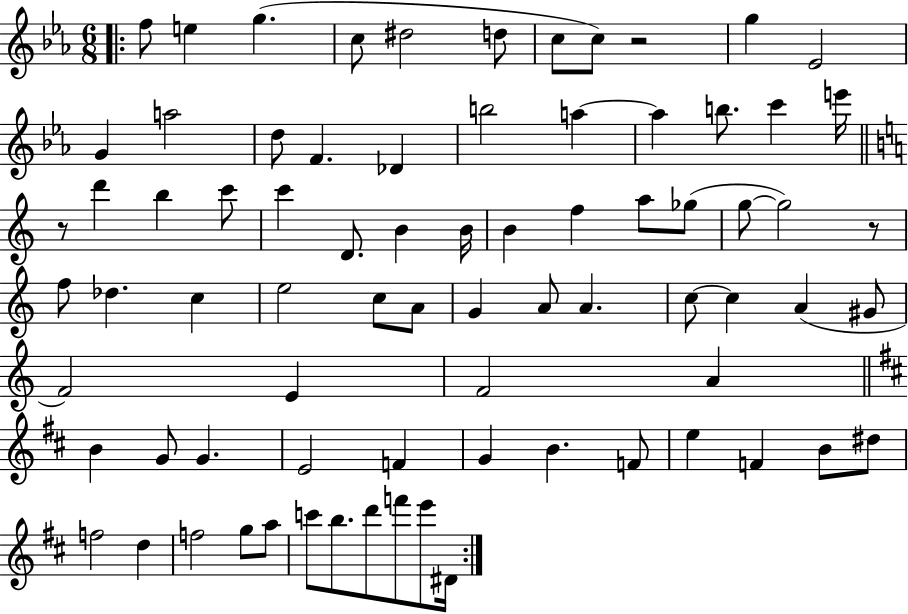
X:1
T:
M:6/8
L:1/8
K:Eb
|: f =e2 (g3 | c ^d4 =d | c c) z4 | g2 E4 |
G2 =a4 | d F3 _D2 | =b4 =a2- | =a2 =b3/2 c'2 =e'/2 ||
K:C
z d'2 b2 c' | c'2 D3/2 B2 B/2 | B2 f2 a (_g | g- g4) z |
f _d3 c2 | e4 c A | G2 A A3 | c- c2 (A2 ^G |
F4) E2 | F4 A2 ||
K:Bm
B2 G G3 | E4 =F2 | G2 B3 =F | e2 =F2 B ^d |
=f4 d2 | =f4 g a | =c' b3/2 d' =f' e' ^D/2 :|